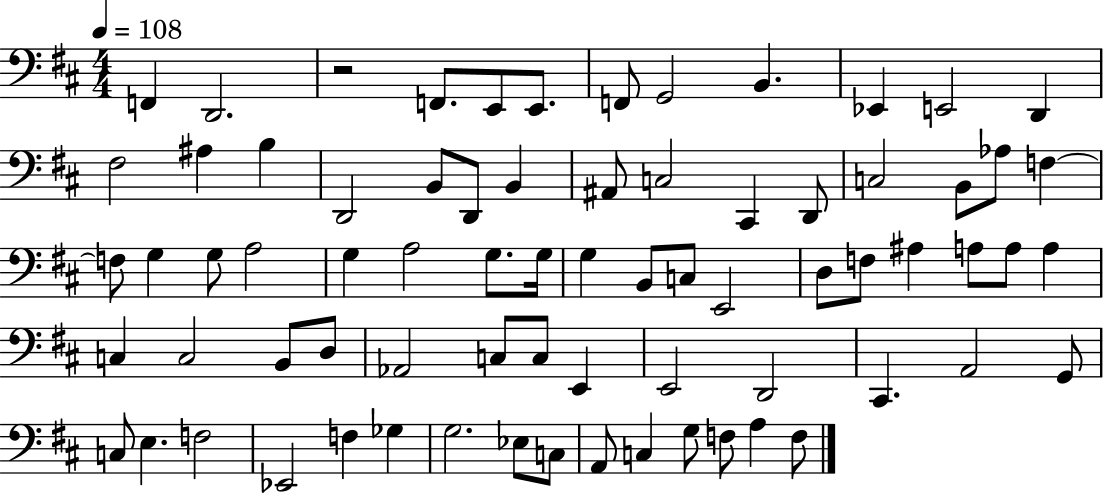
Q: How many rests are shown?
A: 1